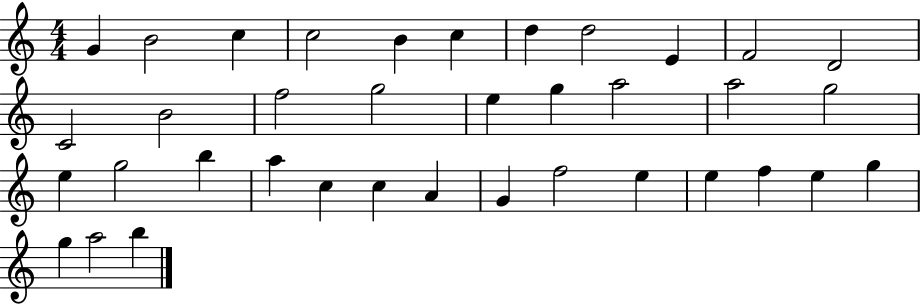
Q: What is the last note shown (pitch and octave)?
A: B5